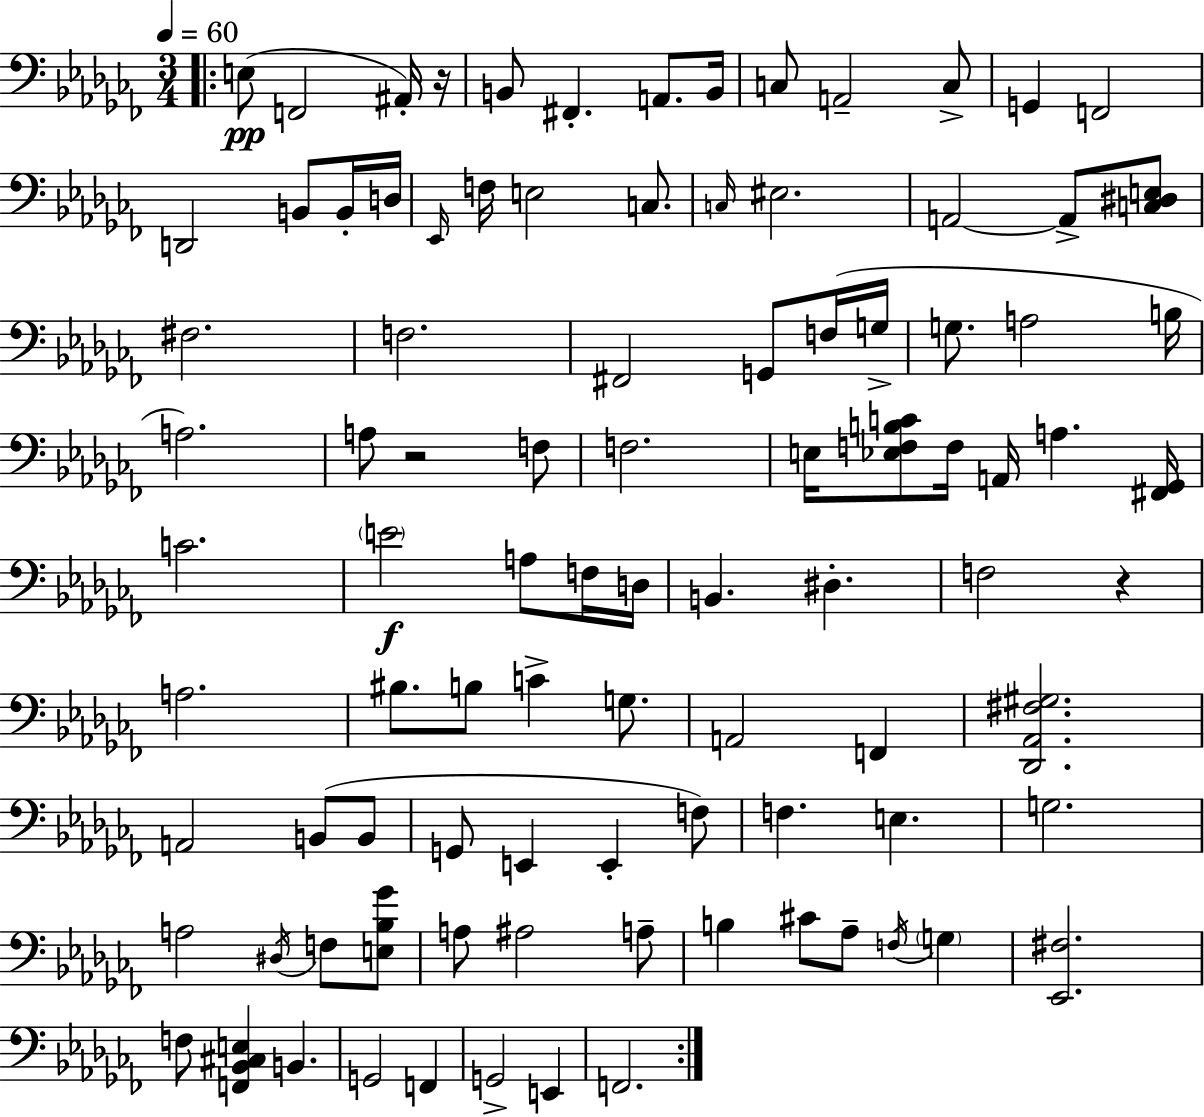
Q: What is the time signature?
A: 3/4